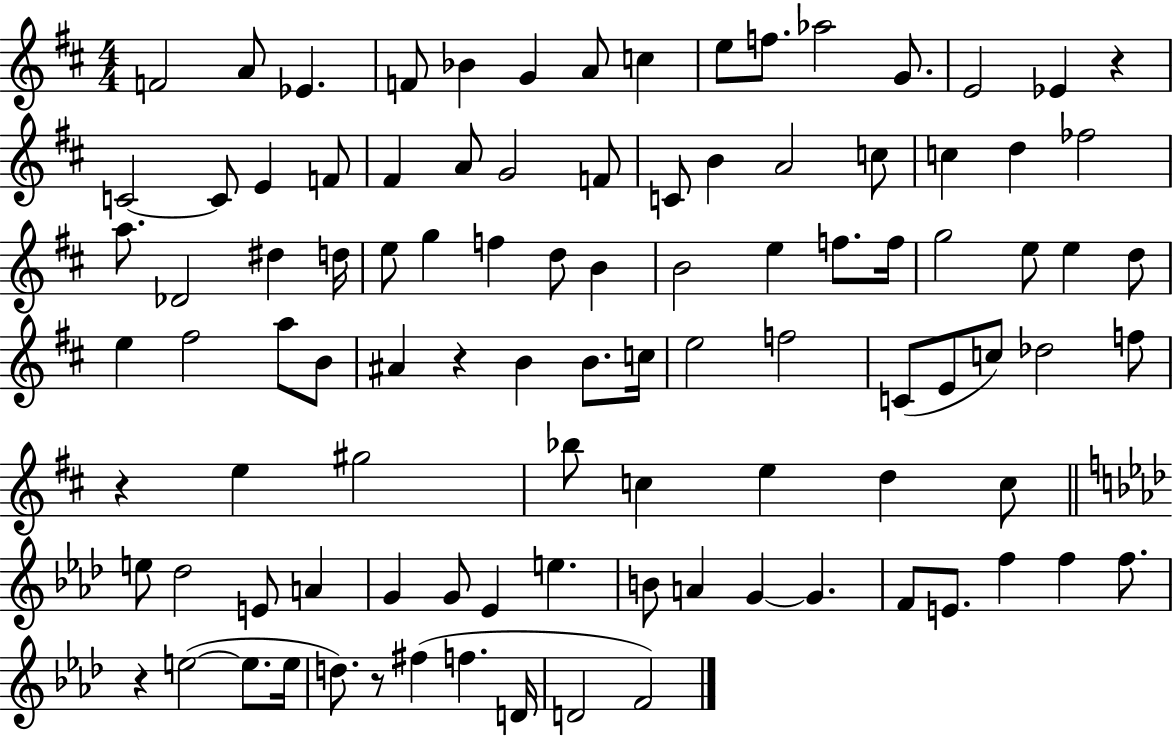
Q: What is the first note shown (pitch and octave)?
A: F4